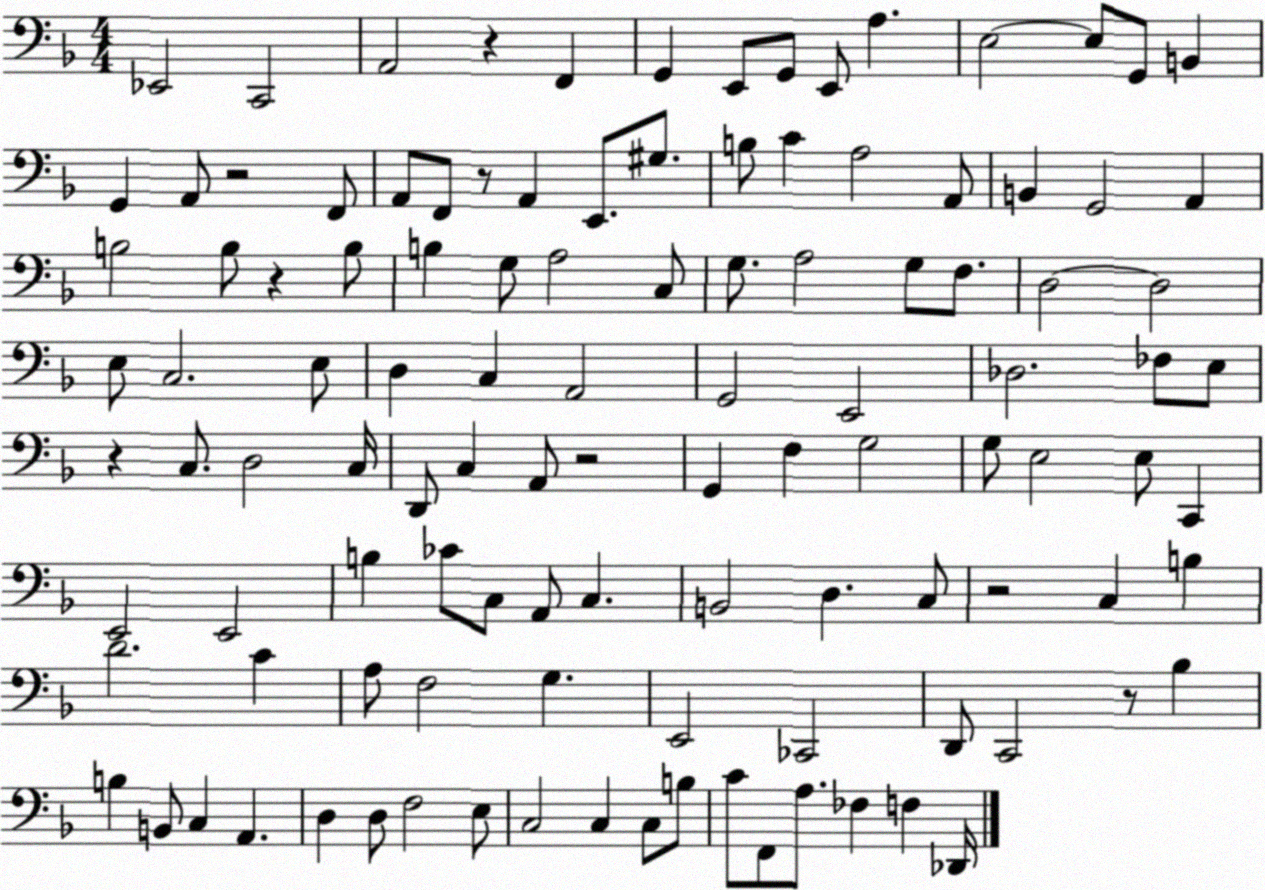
X:1
T:
M:4/4
L:1/8
K:F clef=bass
_E,,4 C,,4 | A,,4 z2 F,,2 | G,,2 E,, G,, E,, A,3 | E,4- E, G,, =B,,2 |
G,,2 A,, z4 F,, | A,, F,, z A,,2 E,,3/2 ^G,3/2 | =B, C2 A,4 A,, | =B,,2 G,,4 A,,2 |
=B,4 =B, z2 =B, | =B,2 G, A,4 C, | G,3/2 A,4 G, F,3/2 | D,4- D,4 |
E, C,6 E, | D,2 C,2 A,,4 | G,,4 E,,4 | _D,6 _F, E, |
z2 C,3/2 D,4 C,/2 | D,, C,2 A,, z4 | G,,2 F,2 G,4 | G, E,4 E, C,,2 |
E,,4 E,,4 | =B,2 _C =C, A,, =C,3 | =B,,4 D,3 C, | z4 C,2 =B,2 |
D6 C2 | A, F,4 G,3 | E,,4 _C,,4 | D,, C,,4 z B,2 |
=B,2 =B,, C,2 A,,3 | D,2 D, F,4 E, | C,4 C,2 C, =B, | C F,, A,3/2 _F,2 =F,2 _D,,/2 |]